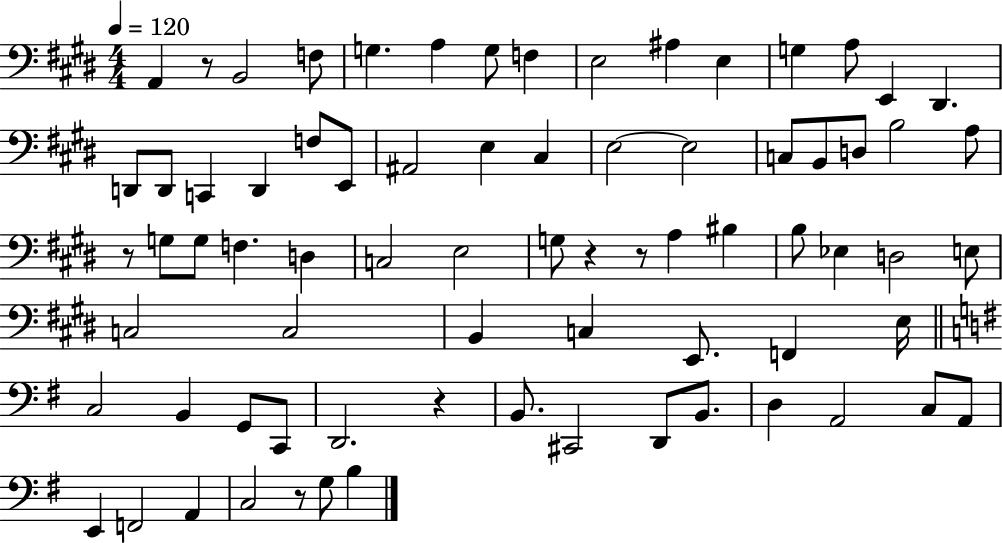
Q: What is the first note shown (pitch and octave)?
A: A2